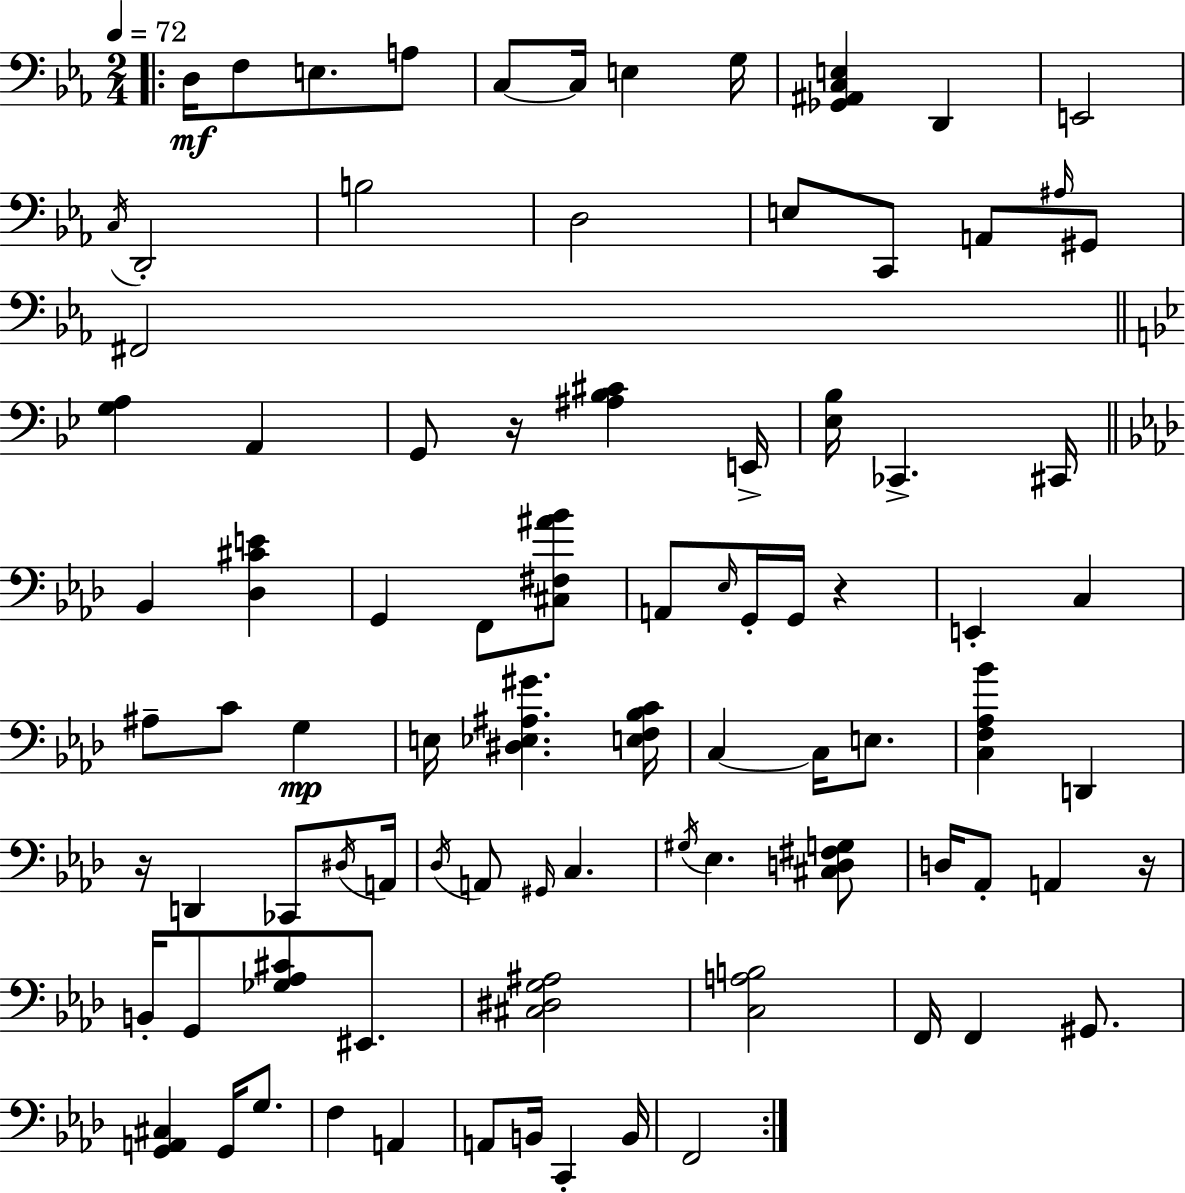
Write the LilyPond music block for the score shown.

{
  \clef bass
  \numericTimeSignature
  \time 2/4
  \key c \minor
  \tempo 4 = 72
  \repeat volta 2 { \bar ".|:" d16\mf f8 e8. a8 | c8~ c16 e4 g16 | <ges, ais, c e>4 d,4 | e,2 | \break \acciaccatura { c16 } d,2-. | b2 | d2 | e8 c,8 a,8 \grace { ais16 } gis,8 | \break fis,2 | \bar "||" \break \key bes \major <g a>4 a,4 | g,8 r16 <ais bes cis'>4 e,16-> | <ees bes>16 ces,4.-> cis,16 | \bar "||" \break \key f \minor bes,4 <des cis' e'>4 | g,4 f,8 <cis fis ais' bes'>8 | a,8 \grace { ees16 } g,16-. g,16 r4 | e,4-. c4 | \break ais8-- c'8 g4\mp | e16 <dis ees ais gis'>4. <e f bes c'>16 | c4~ c16 e8. | <c f aes bes'>4 d,4 | \break r16 d,4 ces,8 \acciaccatura { dis16 } a,16 | \acciaccatura { des16 } a,8 \grace { gis,16 } c4. | \acciaccatura { gis16 } ees4. <cis d fis g>8 | d16 aes,8-. a,4 r16 | \break b,16-. g,8 <ges aes cis'>8 eis,8. | <cis dis g ais>2 | <c a b>2 | f,16 f,4 gis,8. | \break <g, a, cis>4 g,16 g8. | f4 a,4 | a,8 b,16 c,4-. b,16 | f,2 | \break }
}